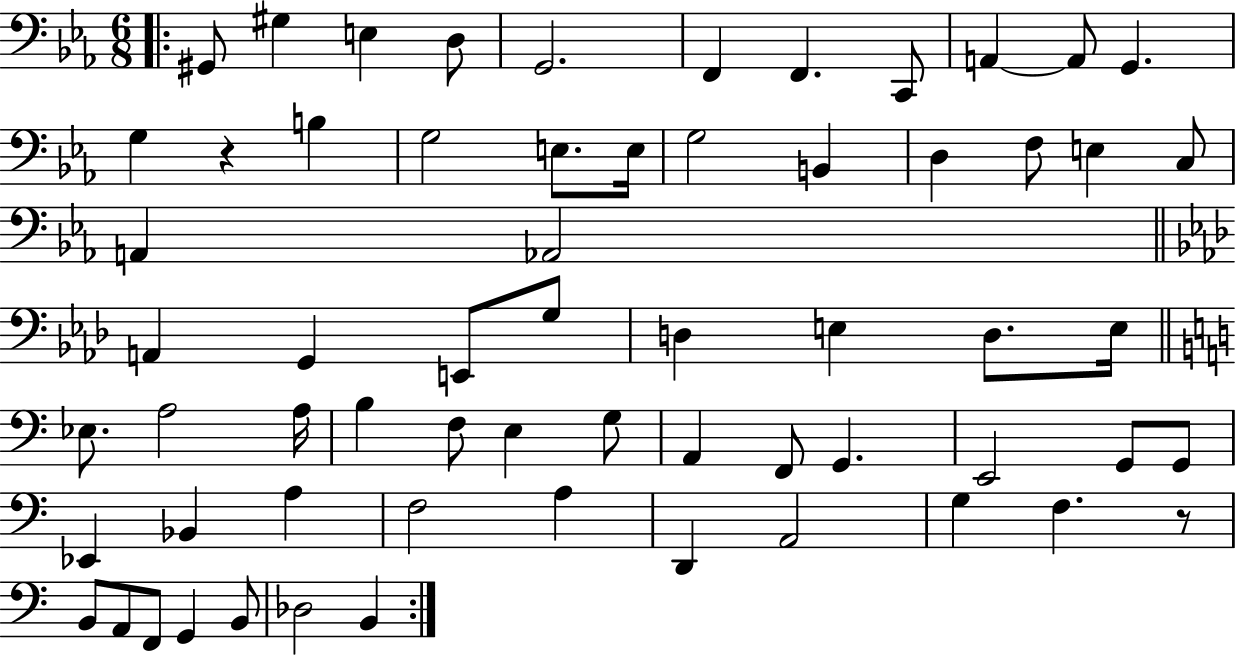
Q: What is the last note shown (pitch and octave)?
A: B2